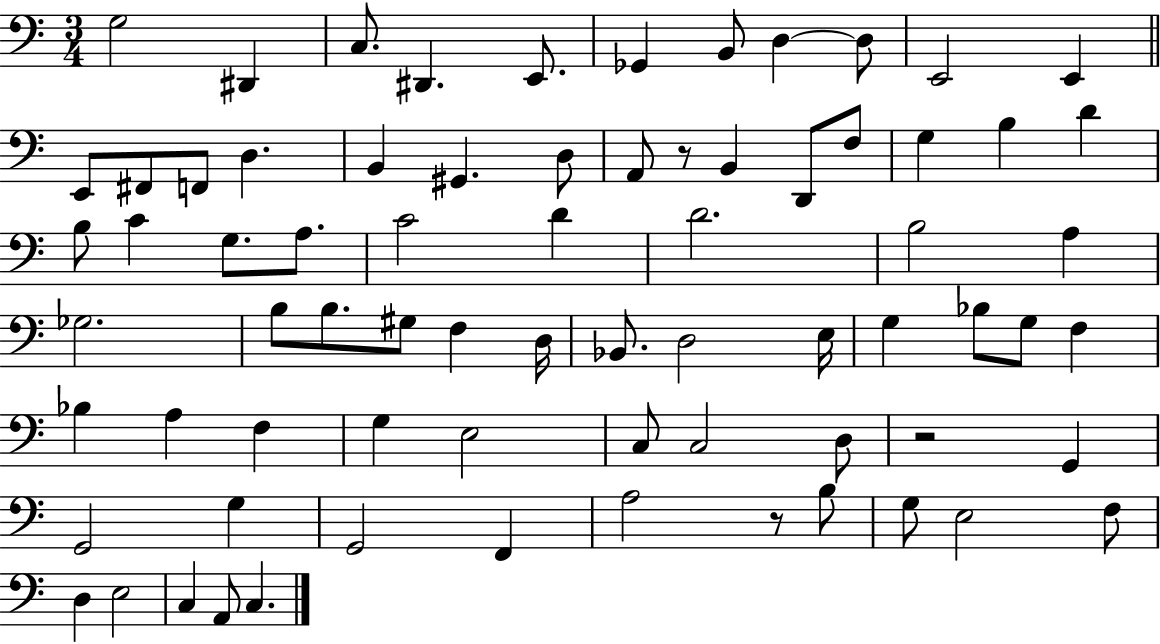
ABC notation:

X:1
T:
M:3/4
L:1/8
K:C clef=bass
G,4 ^D,,2 | C,3/2 ^D,,3 E,,3/2 | _G,,2 B,, D,2- D, | E,,4 E,,2 ||
K:C clef=bass
E,, ^F,, =F,, D,3 | B,,2 ^G,,3 D, | A,, z B,,2 D,, F, | G,2 B,2 D2 |
B, C2 G,3/2 A,3/2 | C4 D2 | D6 | B,4 A,2 |
_G,6 | B, B,3/2 ^G, F,2 D,/2 | _B,,3/2 D,4 E,/2 | G,2 _B, G, F,2 |
_B,2 A,2 F,2 | G,2 E,4 | C, C,4 D, | z4 G,,2 |
G,,4 G,2 | G,,4 F,,2 | A,4 z B, | G, E,4 F, |
D,2 E,4 | C,2 A,, C,3 |]